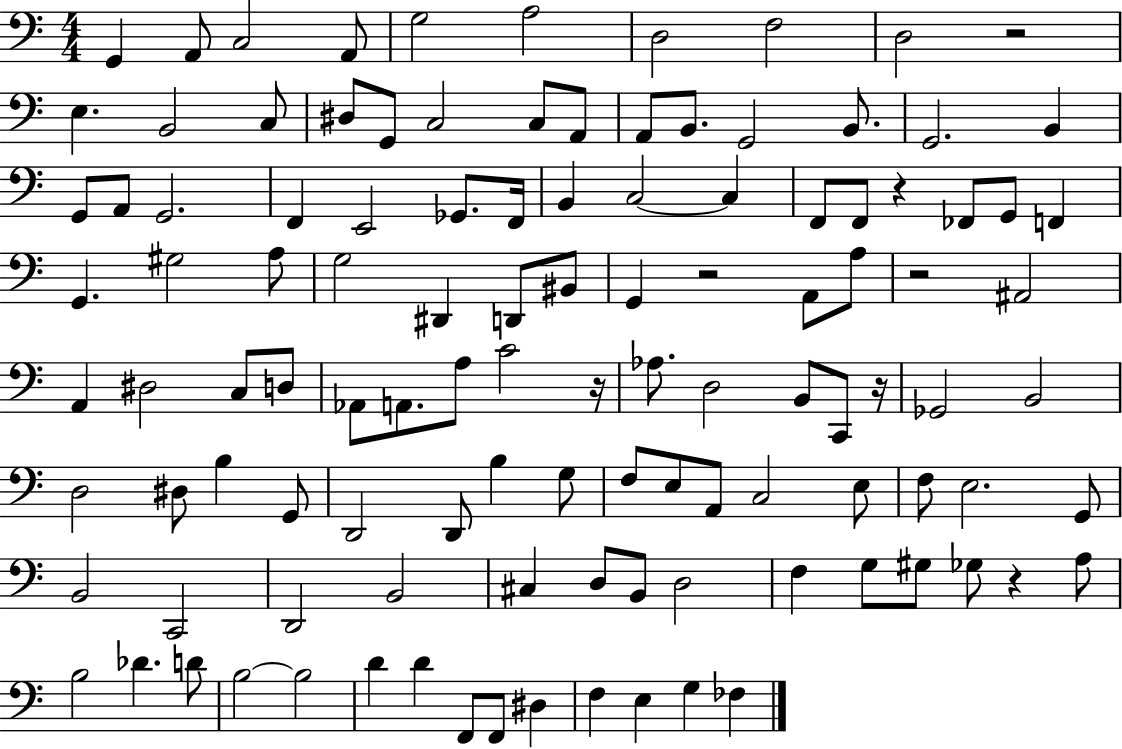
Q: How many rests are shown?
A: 7